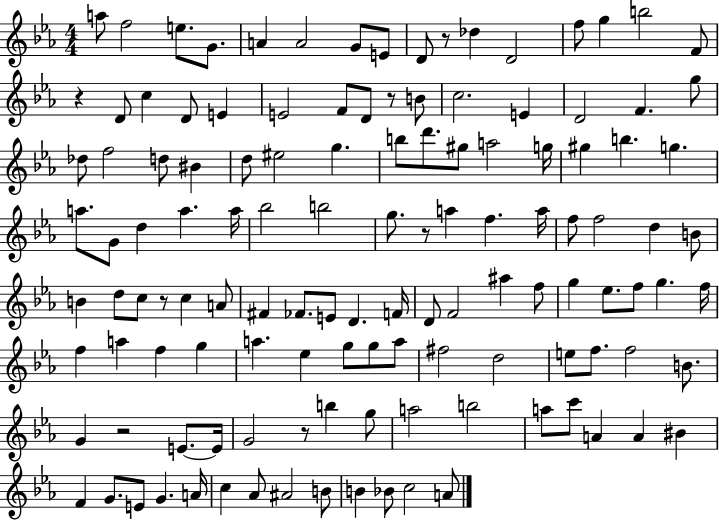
A5/e F5/h E5/e. G4/e. A4/q A4/h G4/e E4/e D4/e R/e Db5/q D4/h F5/e G5/q B5/h F4/e R/q D4/e C5/q D4/e E4/q E4/h F4/e D4/e R/e B4/e C5/h. E4/q D4/h F4/q. G5/e Db5/e F5/h D5/e B#4/q D5/e E#5/h G5/q. B5/e D6/e. G#5/e A5/h G5/s G#5/q B5/q. G5/q. A5/e. G4/e D5/q A5/q. A5/s Bb5/h B5/h G5/e. R/e A5/q F5/q. A5/s F5/e F5/h D5/q B4/e B4/q D5/e C5/e R/e C5/q A4/e F#4/q Fb4/e. E4/e D4/q. F4/s D4/e F4/h A#5/q F5/e G5/q Eb5/e. F5/e G5/q. F5/s F5/q A5/q F5/q G5/q A5/q. Eb5/q G5/e G5/e A5/e F#5/h D5/h E5/e F5/e. F5/h B4/e. G4/q R/h E4/e. E4/s G4/h R/e B5/q G5/e A5/h B5/h A5/e C6/e A4/q A4/q B#4/q F4/q G4/e. E4/e G4/q. A4/s C5/q Ab4/e A#4/h B4/e B4/q Bb4/e C5/h A4/e